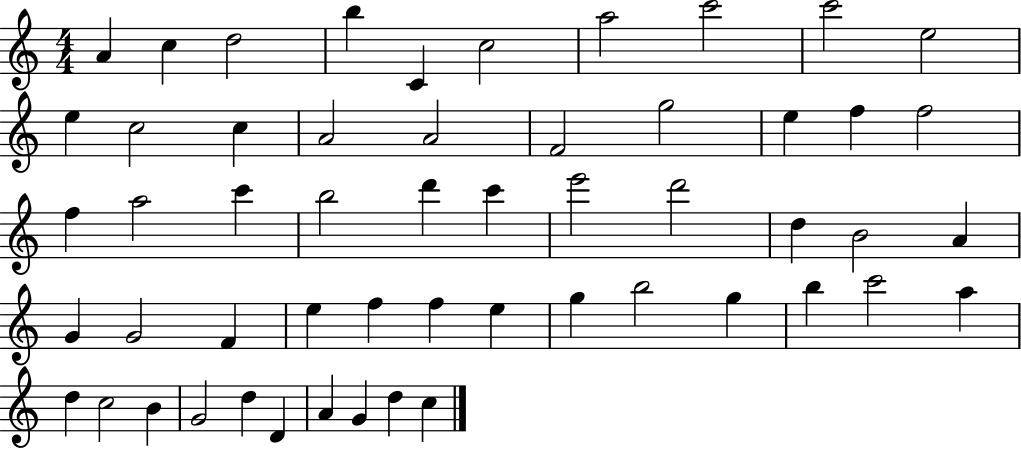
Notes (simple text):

A4/q C5/q D5/h B5/q C4/q C5/h A5/h C6/h C6/h E5/h E5/q C5/h C5/q A4/h A4/h F4/h G5/h E5/q F5/q F5/h F5/q A5/h C6/q B5/h D6/q C6/q E6/h D6/h D5/q B4/h A4/q G4/q G4/h F4/q E5/q F5/q F5/q E5/q G5/q B5/h G5/q B5/q C6/h A5/q D5/q C5/h B4/q G4/h D5/q D4/q A4/q G4/q D5/q C5/q